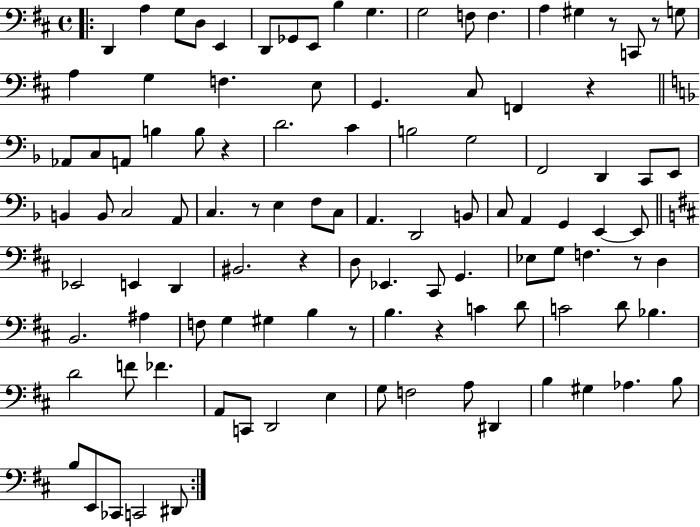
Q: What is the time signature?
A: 4/4